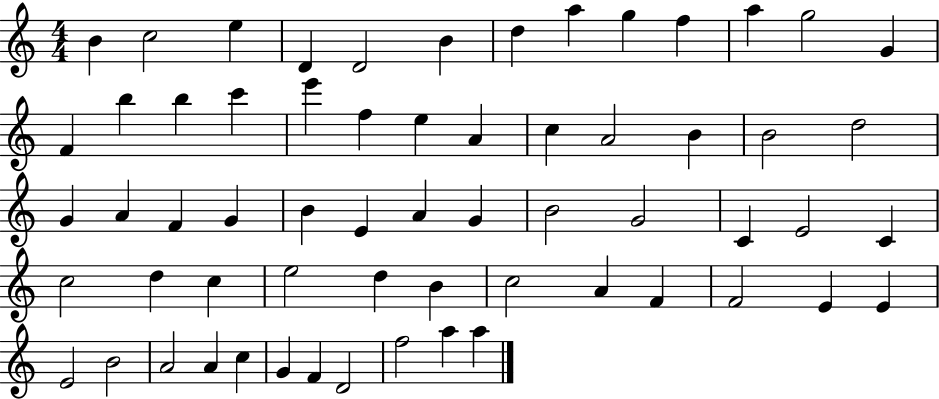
B4/q C5/h E5/q D4/q D4/h B4/q D5/q A5/q G5/q F5/q A5/q G5/h G4/q F4/q B5/q B5/q C6/q E6/q F5/q E5/q A4/q C5/q A4/h B4/q B4/h D5/h G4/q A4/q F4/q G4/q B4/q E4/q A4/q G4/q B4/h G4/h C4/q E4/h C4/q C5/h D5/q C5/q E5/h D5/q B4/q C5/h A4/q F4/q F4/h E4/q E4/q E4/h B4/h A4/h A4/q C5/q G4/q F4/q D4/h F5/h A5/q A5/q